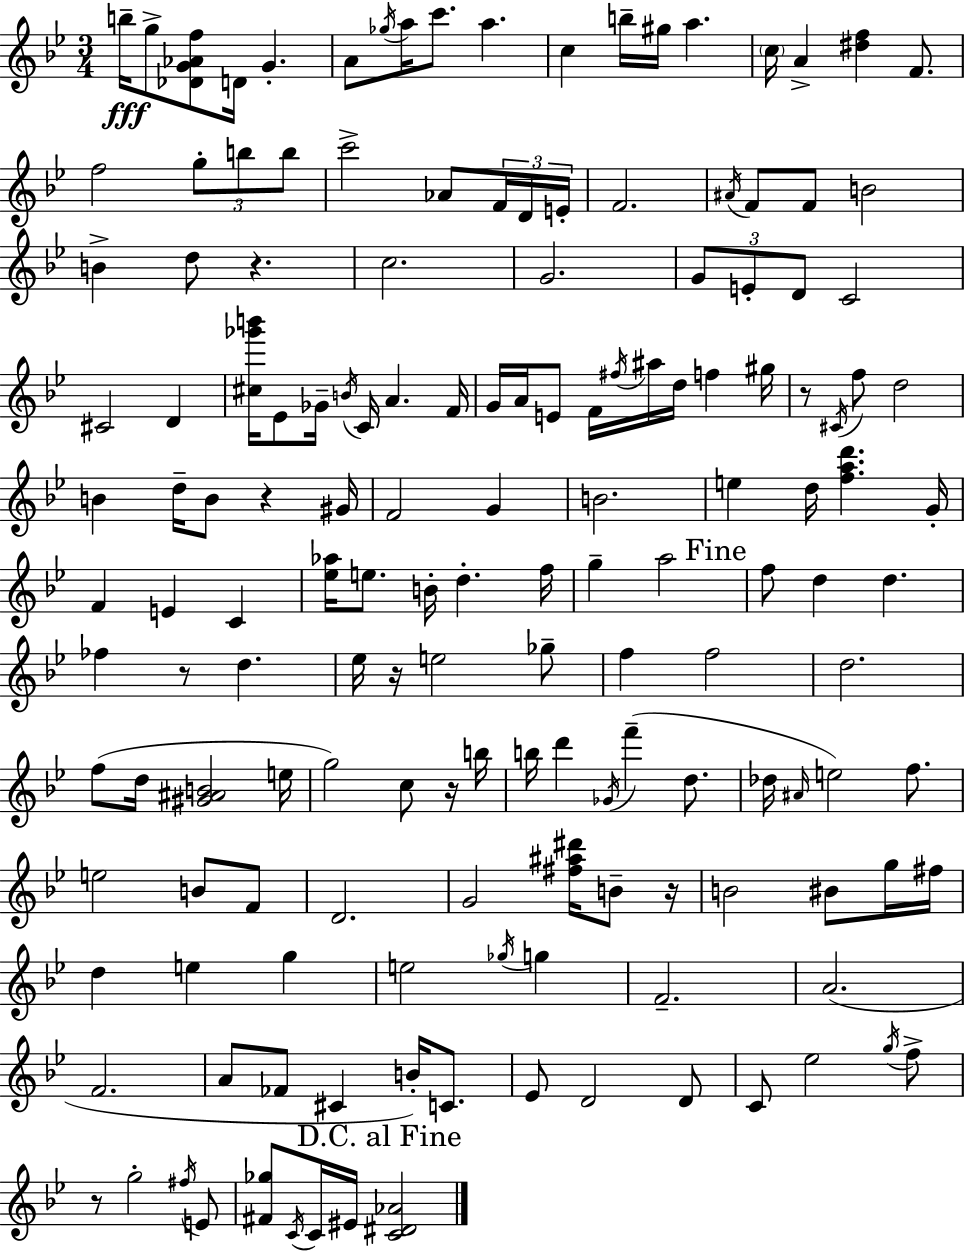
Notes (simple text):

B5/s G5/e [Db4,G4,Ab4,F5]/e D4/s G4/q. A4/e {Gb5/s} A5/s C6/e. A5/q. C5/q B5/s G#5/s A5/q. C5/s A4/q [D#5,F5]/q F4/e. F5/h 3(G5/e B5/e B5/e) C6/h Ab4/e 3(F4/s D4/s E4/s) F4/h. {A#4/s} F4/e F4/e B4/h B4/q D5/e R/q. C5/h. G4/h. 3(G4/e E4/e D4/e) C4/h C#4/h D4/q [C#5,Gb6,B6]/s Eb4/e Gb4/s {B4/s} C4/s A4/q. F4/s G4/s A4/s E4/e F4/s {F#5/s} A#5/s D5/s F5/q G#5/s R/e {C#4/s} F5/e D5/h B4/q D5/s B4/e R/q G#4/s F4/h G4/q B4/h. E5/q D5/s [F5,A5,D6]/q. G4/s F4/q E4/q C4/q [Eb5,Ab5]/s E5/e. B4/s D5/q. F5/s G5/q A5/h F5/e D5/q D5/q. Fb5/q R/e D5/q. Eb5/s R/s E5/h Gb5/e F5/q F5/h D5/h. F5/e D5/s [G#4,A#4,B4]/h E5/s G5/h C5/e R/s B5/s B5/s D6/q {Gb4/s} F6/q D5/e. Db5/s {A#4/s} E5/h F5/e. E5/h B4/e F4/e D4/h. G4/h [F#5,A#5,D#6]/s B4/e R/s B4/h B#4/e G5/s F#5/s D5/q E5/q G5/q E5/h {Gb5/s} G5/q F4/h. A4/h. F4/h. A4/e Fb4/e C#4/q B4/s C4/e. Eb4/e D4/h D4/e C4/e Eb5/h {G5/s} F5/e R/e G5/h {F#5/s} E4/e [F#4,Gb5]/e {C4/s} C4/s E#4/s [C4,D#4,Ab4]/h